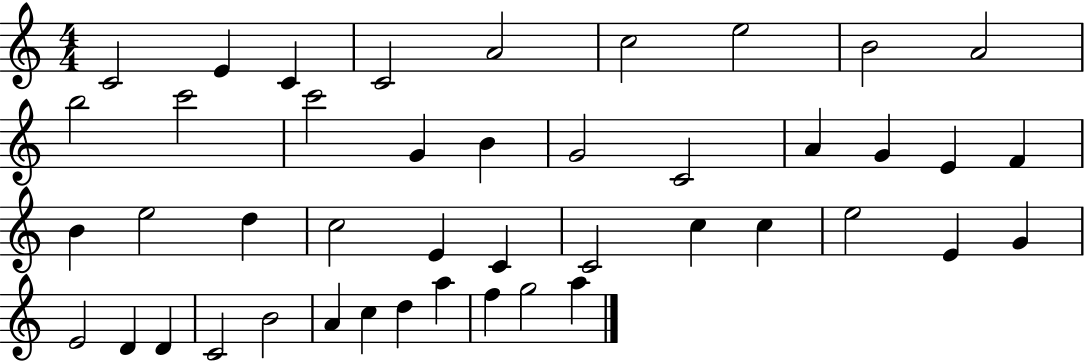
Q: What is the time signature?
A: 4/4